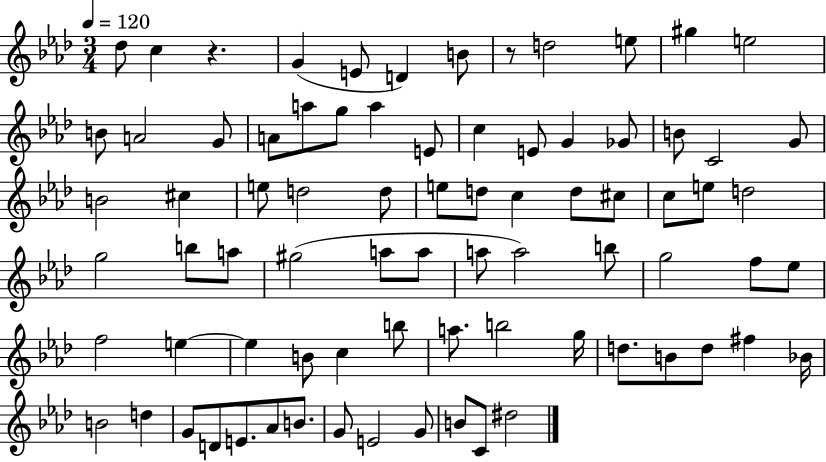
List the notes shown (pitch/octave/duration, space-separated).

Db5/e C5/q R/q. G4/q E4/e D4/q B4/e R/e D5/h E5/e G#5/q E5/h B4/e A4/h G4/e A4/e A5/e G5/e A5/q E4/e C5/q E4/e G4/q Gb4/e B4/e C4/h G4/e B4/h C#5/q E5/e D5/h D5/e E5/e D5/e C5/q D5/e C#5/e C5/e E5/e D5/h G5/h B5/e A5/e G#5/h A5/e A5/e A5/e A5/h B5/e G5/h F5/e Eb5/e F5/h E5/q E5/q B4/e C5/q B5/e A5/e. B5/h G5/s D5/e. B4/e D5/e F#5/q Bb4/s B4/h D5/q G4/e D4/e E4/e. Ab4/e B4/e. G4/e E4/h G4/e B4/e C4/e D#5/h